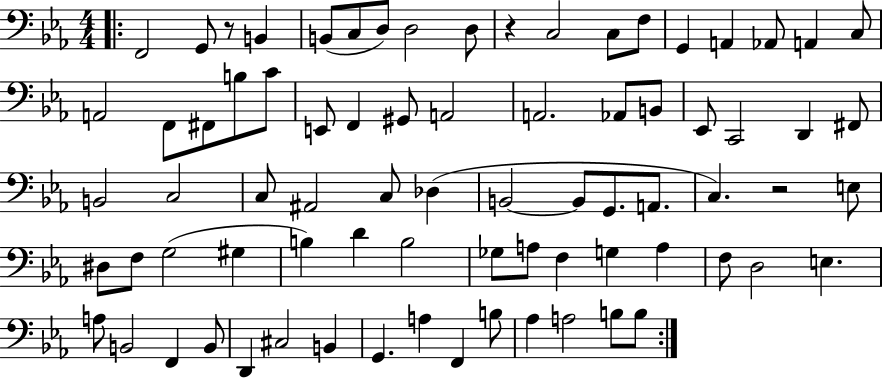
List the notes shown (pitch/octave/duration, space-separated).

F2/h G2/e R/e B2/q B2/e C3/e D3/e D3/h D3/e R/q C3/h C3/e F3/e G2/q A2/q Ab2/e A2/q C3/e A2/h F2/e F#2/e B3/e C4/e E2/e F2/q G#2/e A2/h A2/h. Ab2/e B2/e Eb2/e C2/h D2/q F#2/e B2/h C3/h C3/e A#2/h C3/e Db3/q B2/h B2/e G2/e. A2/e. C3/q. R/h E3/e D#3/e F3/e G3/h G#3/q B3/q D4/q B3/h Gb3/e A3/e F3/q G3/q A3/q F3/e D3/h E3/q. A3/e B2/h F2/q B2/e D2/q C#3/h B2/q G2/q. A3/q F2/q B3/e Ab3/q A3/h B3/e B3/e